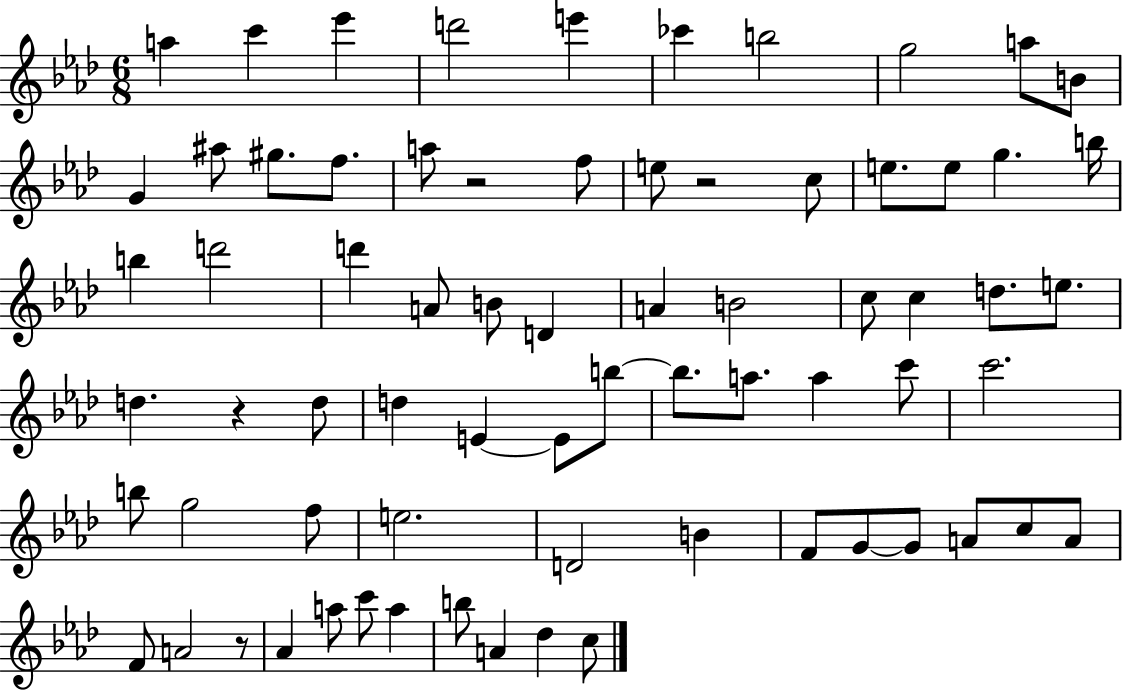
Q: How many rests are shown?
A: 4